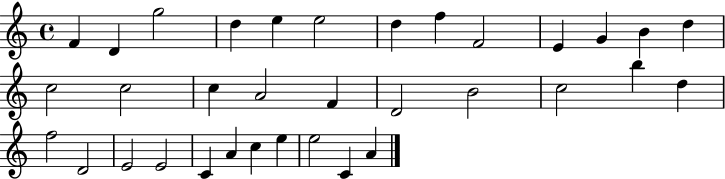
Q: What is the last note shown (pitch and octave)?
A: A4